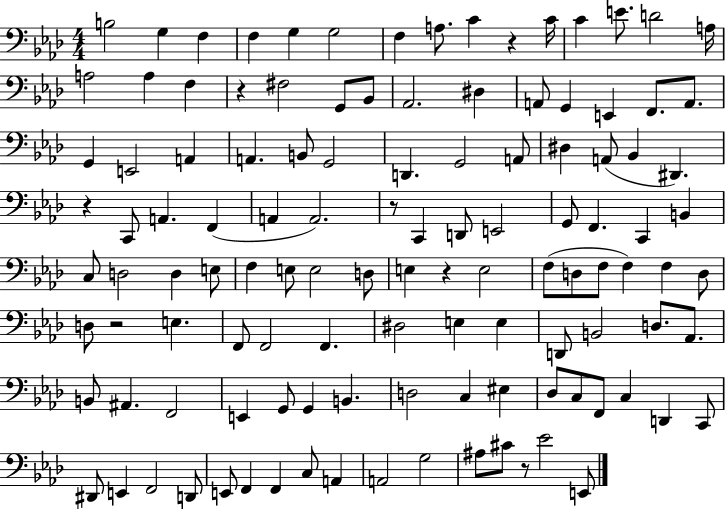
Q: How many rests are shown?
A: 7